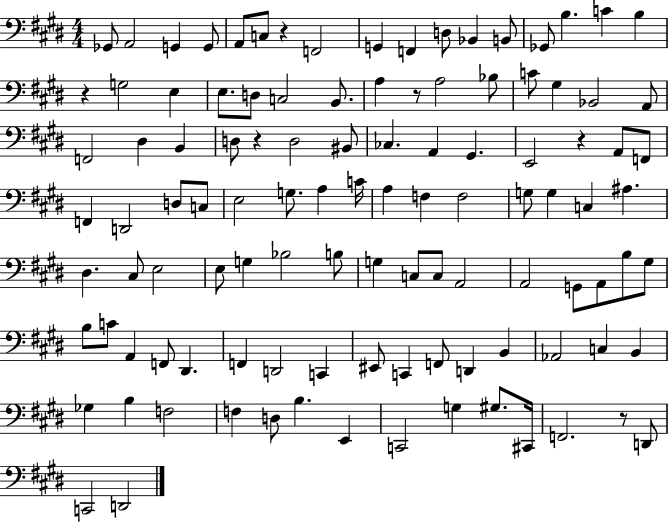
Gb2/e A2/h G2/q G2/e A2/e C3/e R/q F2/h G2/q F2/q D3/e Bb2/q B2/e Gb2/e B3/q. C4/q B3/q R/q G3/h E3/q E3/e. D3/e C3/h B2/e. A3/q R/e A3/h Bb3/e C4/e G#3/q Bb2/h A2/e F2/h D#3/q B2/q D3/e R/q D3/h B#2/e Cb3/q. A2/q G#2/q. E2/h R/q A2/e F2/e F2/q D2/h D3/e C3/e E3/h G3/e. A3/q C4/s A3/q F3/q F3/h G3/e G3/q C3/q A#3/q. D#3/q. C#3/e E3/h E3/e G3/q Bb3/h B3/e G3/q C3/e C3/e A2/h A2/h G2/e A2/e B3/e G#3/e B3/e C4/e A2/q F2/e D#2/q. F2/q D2/h C2/q E#2/e C2/q F2/e D2/q B2/q Ab2/h C3/q B2/q Gb3/q B3/q F3/h F3/q D3/e B3/q. E2/q C2/h G3/q G#3/e. C#2/s F2/h. R/e D2/e C2/h D2/h